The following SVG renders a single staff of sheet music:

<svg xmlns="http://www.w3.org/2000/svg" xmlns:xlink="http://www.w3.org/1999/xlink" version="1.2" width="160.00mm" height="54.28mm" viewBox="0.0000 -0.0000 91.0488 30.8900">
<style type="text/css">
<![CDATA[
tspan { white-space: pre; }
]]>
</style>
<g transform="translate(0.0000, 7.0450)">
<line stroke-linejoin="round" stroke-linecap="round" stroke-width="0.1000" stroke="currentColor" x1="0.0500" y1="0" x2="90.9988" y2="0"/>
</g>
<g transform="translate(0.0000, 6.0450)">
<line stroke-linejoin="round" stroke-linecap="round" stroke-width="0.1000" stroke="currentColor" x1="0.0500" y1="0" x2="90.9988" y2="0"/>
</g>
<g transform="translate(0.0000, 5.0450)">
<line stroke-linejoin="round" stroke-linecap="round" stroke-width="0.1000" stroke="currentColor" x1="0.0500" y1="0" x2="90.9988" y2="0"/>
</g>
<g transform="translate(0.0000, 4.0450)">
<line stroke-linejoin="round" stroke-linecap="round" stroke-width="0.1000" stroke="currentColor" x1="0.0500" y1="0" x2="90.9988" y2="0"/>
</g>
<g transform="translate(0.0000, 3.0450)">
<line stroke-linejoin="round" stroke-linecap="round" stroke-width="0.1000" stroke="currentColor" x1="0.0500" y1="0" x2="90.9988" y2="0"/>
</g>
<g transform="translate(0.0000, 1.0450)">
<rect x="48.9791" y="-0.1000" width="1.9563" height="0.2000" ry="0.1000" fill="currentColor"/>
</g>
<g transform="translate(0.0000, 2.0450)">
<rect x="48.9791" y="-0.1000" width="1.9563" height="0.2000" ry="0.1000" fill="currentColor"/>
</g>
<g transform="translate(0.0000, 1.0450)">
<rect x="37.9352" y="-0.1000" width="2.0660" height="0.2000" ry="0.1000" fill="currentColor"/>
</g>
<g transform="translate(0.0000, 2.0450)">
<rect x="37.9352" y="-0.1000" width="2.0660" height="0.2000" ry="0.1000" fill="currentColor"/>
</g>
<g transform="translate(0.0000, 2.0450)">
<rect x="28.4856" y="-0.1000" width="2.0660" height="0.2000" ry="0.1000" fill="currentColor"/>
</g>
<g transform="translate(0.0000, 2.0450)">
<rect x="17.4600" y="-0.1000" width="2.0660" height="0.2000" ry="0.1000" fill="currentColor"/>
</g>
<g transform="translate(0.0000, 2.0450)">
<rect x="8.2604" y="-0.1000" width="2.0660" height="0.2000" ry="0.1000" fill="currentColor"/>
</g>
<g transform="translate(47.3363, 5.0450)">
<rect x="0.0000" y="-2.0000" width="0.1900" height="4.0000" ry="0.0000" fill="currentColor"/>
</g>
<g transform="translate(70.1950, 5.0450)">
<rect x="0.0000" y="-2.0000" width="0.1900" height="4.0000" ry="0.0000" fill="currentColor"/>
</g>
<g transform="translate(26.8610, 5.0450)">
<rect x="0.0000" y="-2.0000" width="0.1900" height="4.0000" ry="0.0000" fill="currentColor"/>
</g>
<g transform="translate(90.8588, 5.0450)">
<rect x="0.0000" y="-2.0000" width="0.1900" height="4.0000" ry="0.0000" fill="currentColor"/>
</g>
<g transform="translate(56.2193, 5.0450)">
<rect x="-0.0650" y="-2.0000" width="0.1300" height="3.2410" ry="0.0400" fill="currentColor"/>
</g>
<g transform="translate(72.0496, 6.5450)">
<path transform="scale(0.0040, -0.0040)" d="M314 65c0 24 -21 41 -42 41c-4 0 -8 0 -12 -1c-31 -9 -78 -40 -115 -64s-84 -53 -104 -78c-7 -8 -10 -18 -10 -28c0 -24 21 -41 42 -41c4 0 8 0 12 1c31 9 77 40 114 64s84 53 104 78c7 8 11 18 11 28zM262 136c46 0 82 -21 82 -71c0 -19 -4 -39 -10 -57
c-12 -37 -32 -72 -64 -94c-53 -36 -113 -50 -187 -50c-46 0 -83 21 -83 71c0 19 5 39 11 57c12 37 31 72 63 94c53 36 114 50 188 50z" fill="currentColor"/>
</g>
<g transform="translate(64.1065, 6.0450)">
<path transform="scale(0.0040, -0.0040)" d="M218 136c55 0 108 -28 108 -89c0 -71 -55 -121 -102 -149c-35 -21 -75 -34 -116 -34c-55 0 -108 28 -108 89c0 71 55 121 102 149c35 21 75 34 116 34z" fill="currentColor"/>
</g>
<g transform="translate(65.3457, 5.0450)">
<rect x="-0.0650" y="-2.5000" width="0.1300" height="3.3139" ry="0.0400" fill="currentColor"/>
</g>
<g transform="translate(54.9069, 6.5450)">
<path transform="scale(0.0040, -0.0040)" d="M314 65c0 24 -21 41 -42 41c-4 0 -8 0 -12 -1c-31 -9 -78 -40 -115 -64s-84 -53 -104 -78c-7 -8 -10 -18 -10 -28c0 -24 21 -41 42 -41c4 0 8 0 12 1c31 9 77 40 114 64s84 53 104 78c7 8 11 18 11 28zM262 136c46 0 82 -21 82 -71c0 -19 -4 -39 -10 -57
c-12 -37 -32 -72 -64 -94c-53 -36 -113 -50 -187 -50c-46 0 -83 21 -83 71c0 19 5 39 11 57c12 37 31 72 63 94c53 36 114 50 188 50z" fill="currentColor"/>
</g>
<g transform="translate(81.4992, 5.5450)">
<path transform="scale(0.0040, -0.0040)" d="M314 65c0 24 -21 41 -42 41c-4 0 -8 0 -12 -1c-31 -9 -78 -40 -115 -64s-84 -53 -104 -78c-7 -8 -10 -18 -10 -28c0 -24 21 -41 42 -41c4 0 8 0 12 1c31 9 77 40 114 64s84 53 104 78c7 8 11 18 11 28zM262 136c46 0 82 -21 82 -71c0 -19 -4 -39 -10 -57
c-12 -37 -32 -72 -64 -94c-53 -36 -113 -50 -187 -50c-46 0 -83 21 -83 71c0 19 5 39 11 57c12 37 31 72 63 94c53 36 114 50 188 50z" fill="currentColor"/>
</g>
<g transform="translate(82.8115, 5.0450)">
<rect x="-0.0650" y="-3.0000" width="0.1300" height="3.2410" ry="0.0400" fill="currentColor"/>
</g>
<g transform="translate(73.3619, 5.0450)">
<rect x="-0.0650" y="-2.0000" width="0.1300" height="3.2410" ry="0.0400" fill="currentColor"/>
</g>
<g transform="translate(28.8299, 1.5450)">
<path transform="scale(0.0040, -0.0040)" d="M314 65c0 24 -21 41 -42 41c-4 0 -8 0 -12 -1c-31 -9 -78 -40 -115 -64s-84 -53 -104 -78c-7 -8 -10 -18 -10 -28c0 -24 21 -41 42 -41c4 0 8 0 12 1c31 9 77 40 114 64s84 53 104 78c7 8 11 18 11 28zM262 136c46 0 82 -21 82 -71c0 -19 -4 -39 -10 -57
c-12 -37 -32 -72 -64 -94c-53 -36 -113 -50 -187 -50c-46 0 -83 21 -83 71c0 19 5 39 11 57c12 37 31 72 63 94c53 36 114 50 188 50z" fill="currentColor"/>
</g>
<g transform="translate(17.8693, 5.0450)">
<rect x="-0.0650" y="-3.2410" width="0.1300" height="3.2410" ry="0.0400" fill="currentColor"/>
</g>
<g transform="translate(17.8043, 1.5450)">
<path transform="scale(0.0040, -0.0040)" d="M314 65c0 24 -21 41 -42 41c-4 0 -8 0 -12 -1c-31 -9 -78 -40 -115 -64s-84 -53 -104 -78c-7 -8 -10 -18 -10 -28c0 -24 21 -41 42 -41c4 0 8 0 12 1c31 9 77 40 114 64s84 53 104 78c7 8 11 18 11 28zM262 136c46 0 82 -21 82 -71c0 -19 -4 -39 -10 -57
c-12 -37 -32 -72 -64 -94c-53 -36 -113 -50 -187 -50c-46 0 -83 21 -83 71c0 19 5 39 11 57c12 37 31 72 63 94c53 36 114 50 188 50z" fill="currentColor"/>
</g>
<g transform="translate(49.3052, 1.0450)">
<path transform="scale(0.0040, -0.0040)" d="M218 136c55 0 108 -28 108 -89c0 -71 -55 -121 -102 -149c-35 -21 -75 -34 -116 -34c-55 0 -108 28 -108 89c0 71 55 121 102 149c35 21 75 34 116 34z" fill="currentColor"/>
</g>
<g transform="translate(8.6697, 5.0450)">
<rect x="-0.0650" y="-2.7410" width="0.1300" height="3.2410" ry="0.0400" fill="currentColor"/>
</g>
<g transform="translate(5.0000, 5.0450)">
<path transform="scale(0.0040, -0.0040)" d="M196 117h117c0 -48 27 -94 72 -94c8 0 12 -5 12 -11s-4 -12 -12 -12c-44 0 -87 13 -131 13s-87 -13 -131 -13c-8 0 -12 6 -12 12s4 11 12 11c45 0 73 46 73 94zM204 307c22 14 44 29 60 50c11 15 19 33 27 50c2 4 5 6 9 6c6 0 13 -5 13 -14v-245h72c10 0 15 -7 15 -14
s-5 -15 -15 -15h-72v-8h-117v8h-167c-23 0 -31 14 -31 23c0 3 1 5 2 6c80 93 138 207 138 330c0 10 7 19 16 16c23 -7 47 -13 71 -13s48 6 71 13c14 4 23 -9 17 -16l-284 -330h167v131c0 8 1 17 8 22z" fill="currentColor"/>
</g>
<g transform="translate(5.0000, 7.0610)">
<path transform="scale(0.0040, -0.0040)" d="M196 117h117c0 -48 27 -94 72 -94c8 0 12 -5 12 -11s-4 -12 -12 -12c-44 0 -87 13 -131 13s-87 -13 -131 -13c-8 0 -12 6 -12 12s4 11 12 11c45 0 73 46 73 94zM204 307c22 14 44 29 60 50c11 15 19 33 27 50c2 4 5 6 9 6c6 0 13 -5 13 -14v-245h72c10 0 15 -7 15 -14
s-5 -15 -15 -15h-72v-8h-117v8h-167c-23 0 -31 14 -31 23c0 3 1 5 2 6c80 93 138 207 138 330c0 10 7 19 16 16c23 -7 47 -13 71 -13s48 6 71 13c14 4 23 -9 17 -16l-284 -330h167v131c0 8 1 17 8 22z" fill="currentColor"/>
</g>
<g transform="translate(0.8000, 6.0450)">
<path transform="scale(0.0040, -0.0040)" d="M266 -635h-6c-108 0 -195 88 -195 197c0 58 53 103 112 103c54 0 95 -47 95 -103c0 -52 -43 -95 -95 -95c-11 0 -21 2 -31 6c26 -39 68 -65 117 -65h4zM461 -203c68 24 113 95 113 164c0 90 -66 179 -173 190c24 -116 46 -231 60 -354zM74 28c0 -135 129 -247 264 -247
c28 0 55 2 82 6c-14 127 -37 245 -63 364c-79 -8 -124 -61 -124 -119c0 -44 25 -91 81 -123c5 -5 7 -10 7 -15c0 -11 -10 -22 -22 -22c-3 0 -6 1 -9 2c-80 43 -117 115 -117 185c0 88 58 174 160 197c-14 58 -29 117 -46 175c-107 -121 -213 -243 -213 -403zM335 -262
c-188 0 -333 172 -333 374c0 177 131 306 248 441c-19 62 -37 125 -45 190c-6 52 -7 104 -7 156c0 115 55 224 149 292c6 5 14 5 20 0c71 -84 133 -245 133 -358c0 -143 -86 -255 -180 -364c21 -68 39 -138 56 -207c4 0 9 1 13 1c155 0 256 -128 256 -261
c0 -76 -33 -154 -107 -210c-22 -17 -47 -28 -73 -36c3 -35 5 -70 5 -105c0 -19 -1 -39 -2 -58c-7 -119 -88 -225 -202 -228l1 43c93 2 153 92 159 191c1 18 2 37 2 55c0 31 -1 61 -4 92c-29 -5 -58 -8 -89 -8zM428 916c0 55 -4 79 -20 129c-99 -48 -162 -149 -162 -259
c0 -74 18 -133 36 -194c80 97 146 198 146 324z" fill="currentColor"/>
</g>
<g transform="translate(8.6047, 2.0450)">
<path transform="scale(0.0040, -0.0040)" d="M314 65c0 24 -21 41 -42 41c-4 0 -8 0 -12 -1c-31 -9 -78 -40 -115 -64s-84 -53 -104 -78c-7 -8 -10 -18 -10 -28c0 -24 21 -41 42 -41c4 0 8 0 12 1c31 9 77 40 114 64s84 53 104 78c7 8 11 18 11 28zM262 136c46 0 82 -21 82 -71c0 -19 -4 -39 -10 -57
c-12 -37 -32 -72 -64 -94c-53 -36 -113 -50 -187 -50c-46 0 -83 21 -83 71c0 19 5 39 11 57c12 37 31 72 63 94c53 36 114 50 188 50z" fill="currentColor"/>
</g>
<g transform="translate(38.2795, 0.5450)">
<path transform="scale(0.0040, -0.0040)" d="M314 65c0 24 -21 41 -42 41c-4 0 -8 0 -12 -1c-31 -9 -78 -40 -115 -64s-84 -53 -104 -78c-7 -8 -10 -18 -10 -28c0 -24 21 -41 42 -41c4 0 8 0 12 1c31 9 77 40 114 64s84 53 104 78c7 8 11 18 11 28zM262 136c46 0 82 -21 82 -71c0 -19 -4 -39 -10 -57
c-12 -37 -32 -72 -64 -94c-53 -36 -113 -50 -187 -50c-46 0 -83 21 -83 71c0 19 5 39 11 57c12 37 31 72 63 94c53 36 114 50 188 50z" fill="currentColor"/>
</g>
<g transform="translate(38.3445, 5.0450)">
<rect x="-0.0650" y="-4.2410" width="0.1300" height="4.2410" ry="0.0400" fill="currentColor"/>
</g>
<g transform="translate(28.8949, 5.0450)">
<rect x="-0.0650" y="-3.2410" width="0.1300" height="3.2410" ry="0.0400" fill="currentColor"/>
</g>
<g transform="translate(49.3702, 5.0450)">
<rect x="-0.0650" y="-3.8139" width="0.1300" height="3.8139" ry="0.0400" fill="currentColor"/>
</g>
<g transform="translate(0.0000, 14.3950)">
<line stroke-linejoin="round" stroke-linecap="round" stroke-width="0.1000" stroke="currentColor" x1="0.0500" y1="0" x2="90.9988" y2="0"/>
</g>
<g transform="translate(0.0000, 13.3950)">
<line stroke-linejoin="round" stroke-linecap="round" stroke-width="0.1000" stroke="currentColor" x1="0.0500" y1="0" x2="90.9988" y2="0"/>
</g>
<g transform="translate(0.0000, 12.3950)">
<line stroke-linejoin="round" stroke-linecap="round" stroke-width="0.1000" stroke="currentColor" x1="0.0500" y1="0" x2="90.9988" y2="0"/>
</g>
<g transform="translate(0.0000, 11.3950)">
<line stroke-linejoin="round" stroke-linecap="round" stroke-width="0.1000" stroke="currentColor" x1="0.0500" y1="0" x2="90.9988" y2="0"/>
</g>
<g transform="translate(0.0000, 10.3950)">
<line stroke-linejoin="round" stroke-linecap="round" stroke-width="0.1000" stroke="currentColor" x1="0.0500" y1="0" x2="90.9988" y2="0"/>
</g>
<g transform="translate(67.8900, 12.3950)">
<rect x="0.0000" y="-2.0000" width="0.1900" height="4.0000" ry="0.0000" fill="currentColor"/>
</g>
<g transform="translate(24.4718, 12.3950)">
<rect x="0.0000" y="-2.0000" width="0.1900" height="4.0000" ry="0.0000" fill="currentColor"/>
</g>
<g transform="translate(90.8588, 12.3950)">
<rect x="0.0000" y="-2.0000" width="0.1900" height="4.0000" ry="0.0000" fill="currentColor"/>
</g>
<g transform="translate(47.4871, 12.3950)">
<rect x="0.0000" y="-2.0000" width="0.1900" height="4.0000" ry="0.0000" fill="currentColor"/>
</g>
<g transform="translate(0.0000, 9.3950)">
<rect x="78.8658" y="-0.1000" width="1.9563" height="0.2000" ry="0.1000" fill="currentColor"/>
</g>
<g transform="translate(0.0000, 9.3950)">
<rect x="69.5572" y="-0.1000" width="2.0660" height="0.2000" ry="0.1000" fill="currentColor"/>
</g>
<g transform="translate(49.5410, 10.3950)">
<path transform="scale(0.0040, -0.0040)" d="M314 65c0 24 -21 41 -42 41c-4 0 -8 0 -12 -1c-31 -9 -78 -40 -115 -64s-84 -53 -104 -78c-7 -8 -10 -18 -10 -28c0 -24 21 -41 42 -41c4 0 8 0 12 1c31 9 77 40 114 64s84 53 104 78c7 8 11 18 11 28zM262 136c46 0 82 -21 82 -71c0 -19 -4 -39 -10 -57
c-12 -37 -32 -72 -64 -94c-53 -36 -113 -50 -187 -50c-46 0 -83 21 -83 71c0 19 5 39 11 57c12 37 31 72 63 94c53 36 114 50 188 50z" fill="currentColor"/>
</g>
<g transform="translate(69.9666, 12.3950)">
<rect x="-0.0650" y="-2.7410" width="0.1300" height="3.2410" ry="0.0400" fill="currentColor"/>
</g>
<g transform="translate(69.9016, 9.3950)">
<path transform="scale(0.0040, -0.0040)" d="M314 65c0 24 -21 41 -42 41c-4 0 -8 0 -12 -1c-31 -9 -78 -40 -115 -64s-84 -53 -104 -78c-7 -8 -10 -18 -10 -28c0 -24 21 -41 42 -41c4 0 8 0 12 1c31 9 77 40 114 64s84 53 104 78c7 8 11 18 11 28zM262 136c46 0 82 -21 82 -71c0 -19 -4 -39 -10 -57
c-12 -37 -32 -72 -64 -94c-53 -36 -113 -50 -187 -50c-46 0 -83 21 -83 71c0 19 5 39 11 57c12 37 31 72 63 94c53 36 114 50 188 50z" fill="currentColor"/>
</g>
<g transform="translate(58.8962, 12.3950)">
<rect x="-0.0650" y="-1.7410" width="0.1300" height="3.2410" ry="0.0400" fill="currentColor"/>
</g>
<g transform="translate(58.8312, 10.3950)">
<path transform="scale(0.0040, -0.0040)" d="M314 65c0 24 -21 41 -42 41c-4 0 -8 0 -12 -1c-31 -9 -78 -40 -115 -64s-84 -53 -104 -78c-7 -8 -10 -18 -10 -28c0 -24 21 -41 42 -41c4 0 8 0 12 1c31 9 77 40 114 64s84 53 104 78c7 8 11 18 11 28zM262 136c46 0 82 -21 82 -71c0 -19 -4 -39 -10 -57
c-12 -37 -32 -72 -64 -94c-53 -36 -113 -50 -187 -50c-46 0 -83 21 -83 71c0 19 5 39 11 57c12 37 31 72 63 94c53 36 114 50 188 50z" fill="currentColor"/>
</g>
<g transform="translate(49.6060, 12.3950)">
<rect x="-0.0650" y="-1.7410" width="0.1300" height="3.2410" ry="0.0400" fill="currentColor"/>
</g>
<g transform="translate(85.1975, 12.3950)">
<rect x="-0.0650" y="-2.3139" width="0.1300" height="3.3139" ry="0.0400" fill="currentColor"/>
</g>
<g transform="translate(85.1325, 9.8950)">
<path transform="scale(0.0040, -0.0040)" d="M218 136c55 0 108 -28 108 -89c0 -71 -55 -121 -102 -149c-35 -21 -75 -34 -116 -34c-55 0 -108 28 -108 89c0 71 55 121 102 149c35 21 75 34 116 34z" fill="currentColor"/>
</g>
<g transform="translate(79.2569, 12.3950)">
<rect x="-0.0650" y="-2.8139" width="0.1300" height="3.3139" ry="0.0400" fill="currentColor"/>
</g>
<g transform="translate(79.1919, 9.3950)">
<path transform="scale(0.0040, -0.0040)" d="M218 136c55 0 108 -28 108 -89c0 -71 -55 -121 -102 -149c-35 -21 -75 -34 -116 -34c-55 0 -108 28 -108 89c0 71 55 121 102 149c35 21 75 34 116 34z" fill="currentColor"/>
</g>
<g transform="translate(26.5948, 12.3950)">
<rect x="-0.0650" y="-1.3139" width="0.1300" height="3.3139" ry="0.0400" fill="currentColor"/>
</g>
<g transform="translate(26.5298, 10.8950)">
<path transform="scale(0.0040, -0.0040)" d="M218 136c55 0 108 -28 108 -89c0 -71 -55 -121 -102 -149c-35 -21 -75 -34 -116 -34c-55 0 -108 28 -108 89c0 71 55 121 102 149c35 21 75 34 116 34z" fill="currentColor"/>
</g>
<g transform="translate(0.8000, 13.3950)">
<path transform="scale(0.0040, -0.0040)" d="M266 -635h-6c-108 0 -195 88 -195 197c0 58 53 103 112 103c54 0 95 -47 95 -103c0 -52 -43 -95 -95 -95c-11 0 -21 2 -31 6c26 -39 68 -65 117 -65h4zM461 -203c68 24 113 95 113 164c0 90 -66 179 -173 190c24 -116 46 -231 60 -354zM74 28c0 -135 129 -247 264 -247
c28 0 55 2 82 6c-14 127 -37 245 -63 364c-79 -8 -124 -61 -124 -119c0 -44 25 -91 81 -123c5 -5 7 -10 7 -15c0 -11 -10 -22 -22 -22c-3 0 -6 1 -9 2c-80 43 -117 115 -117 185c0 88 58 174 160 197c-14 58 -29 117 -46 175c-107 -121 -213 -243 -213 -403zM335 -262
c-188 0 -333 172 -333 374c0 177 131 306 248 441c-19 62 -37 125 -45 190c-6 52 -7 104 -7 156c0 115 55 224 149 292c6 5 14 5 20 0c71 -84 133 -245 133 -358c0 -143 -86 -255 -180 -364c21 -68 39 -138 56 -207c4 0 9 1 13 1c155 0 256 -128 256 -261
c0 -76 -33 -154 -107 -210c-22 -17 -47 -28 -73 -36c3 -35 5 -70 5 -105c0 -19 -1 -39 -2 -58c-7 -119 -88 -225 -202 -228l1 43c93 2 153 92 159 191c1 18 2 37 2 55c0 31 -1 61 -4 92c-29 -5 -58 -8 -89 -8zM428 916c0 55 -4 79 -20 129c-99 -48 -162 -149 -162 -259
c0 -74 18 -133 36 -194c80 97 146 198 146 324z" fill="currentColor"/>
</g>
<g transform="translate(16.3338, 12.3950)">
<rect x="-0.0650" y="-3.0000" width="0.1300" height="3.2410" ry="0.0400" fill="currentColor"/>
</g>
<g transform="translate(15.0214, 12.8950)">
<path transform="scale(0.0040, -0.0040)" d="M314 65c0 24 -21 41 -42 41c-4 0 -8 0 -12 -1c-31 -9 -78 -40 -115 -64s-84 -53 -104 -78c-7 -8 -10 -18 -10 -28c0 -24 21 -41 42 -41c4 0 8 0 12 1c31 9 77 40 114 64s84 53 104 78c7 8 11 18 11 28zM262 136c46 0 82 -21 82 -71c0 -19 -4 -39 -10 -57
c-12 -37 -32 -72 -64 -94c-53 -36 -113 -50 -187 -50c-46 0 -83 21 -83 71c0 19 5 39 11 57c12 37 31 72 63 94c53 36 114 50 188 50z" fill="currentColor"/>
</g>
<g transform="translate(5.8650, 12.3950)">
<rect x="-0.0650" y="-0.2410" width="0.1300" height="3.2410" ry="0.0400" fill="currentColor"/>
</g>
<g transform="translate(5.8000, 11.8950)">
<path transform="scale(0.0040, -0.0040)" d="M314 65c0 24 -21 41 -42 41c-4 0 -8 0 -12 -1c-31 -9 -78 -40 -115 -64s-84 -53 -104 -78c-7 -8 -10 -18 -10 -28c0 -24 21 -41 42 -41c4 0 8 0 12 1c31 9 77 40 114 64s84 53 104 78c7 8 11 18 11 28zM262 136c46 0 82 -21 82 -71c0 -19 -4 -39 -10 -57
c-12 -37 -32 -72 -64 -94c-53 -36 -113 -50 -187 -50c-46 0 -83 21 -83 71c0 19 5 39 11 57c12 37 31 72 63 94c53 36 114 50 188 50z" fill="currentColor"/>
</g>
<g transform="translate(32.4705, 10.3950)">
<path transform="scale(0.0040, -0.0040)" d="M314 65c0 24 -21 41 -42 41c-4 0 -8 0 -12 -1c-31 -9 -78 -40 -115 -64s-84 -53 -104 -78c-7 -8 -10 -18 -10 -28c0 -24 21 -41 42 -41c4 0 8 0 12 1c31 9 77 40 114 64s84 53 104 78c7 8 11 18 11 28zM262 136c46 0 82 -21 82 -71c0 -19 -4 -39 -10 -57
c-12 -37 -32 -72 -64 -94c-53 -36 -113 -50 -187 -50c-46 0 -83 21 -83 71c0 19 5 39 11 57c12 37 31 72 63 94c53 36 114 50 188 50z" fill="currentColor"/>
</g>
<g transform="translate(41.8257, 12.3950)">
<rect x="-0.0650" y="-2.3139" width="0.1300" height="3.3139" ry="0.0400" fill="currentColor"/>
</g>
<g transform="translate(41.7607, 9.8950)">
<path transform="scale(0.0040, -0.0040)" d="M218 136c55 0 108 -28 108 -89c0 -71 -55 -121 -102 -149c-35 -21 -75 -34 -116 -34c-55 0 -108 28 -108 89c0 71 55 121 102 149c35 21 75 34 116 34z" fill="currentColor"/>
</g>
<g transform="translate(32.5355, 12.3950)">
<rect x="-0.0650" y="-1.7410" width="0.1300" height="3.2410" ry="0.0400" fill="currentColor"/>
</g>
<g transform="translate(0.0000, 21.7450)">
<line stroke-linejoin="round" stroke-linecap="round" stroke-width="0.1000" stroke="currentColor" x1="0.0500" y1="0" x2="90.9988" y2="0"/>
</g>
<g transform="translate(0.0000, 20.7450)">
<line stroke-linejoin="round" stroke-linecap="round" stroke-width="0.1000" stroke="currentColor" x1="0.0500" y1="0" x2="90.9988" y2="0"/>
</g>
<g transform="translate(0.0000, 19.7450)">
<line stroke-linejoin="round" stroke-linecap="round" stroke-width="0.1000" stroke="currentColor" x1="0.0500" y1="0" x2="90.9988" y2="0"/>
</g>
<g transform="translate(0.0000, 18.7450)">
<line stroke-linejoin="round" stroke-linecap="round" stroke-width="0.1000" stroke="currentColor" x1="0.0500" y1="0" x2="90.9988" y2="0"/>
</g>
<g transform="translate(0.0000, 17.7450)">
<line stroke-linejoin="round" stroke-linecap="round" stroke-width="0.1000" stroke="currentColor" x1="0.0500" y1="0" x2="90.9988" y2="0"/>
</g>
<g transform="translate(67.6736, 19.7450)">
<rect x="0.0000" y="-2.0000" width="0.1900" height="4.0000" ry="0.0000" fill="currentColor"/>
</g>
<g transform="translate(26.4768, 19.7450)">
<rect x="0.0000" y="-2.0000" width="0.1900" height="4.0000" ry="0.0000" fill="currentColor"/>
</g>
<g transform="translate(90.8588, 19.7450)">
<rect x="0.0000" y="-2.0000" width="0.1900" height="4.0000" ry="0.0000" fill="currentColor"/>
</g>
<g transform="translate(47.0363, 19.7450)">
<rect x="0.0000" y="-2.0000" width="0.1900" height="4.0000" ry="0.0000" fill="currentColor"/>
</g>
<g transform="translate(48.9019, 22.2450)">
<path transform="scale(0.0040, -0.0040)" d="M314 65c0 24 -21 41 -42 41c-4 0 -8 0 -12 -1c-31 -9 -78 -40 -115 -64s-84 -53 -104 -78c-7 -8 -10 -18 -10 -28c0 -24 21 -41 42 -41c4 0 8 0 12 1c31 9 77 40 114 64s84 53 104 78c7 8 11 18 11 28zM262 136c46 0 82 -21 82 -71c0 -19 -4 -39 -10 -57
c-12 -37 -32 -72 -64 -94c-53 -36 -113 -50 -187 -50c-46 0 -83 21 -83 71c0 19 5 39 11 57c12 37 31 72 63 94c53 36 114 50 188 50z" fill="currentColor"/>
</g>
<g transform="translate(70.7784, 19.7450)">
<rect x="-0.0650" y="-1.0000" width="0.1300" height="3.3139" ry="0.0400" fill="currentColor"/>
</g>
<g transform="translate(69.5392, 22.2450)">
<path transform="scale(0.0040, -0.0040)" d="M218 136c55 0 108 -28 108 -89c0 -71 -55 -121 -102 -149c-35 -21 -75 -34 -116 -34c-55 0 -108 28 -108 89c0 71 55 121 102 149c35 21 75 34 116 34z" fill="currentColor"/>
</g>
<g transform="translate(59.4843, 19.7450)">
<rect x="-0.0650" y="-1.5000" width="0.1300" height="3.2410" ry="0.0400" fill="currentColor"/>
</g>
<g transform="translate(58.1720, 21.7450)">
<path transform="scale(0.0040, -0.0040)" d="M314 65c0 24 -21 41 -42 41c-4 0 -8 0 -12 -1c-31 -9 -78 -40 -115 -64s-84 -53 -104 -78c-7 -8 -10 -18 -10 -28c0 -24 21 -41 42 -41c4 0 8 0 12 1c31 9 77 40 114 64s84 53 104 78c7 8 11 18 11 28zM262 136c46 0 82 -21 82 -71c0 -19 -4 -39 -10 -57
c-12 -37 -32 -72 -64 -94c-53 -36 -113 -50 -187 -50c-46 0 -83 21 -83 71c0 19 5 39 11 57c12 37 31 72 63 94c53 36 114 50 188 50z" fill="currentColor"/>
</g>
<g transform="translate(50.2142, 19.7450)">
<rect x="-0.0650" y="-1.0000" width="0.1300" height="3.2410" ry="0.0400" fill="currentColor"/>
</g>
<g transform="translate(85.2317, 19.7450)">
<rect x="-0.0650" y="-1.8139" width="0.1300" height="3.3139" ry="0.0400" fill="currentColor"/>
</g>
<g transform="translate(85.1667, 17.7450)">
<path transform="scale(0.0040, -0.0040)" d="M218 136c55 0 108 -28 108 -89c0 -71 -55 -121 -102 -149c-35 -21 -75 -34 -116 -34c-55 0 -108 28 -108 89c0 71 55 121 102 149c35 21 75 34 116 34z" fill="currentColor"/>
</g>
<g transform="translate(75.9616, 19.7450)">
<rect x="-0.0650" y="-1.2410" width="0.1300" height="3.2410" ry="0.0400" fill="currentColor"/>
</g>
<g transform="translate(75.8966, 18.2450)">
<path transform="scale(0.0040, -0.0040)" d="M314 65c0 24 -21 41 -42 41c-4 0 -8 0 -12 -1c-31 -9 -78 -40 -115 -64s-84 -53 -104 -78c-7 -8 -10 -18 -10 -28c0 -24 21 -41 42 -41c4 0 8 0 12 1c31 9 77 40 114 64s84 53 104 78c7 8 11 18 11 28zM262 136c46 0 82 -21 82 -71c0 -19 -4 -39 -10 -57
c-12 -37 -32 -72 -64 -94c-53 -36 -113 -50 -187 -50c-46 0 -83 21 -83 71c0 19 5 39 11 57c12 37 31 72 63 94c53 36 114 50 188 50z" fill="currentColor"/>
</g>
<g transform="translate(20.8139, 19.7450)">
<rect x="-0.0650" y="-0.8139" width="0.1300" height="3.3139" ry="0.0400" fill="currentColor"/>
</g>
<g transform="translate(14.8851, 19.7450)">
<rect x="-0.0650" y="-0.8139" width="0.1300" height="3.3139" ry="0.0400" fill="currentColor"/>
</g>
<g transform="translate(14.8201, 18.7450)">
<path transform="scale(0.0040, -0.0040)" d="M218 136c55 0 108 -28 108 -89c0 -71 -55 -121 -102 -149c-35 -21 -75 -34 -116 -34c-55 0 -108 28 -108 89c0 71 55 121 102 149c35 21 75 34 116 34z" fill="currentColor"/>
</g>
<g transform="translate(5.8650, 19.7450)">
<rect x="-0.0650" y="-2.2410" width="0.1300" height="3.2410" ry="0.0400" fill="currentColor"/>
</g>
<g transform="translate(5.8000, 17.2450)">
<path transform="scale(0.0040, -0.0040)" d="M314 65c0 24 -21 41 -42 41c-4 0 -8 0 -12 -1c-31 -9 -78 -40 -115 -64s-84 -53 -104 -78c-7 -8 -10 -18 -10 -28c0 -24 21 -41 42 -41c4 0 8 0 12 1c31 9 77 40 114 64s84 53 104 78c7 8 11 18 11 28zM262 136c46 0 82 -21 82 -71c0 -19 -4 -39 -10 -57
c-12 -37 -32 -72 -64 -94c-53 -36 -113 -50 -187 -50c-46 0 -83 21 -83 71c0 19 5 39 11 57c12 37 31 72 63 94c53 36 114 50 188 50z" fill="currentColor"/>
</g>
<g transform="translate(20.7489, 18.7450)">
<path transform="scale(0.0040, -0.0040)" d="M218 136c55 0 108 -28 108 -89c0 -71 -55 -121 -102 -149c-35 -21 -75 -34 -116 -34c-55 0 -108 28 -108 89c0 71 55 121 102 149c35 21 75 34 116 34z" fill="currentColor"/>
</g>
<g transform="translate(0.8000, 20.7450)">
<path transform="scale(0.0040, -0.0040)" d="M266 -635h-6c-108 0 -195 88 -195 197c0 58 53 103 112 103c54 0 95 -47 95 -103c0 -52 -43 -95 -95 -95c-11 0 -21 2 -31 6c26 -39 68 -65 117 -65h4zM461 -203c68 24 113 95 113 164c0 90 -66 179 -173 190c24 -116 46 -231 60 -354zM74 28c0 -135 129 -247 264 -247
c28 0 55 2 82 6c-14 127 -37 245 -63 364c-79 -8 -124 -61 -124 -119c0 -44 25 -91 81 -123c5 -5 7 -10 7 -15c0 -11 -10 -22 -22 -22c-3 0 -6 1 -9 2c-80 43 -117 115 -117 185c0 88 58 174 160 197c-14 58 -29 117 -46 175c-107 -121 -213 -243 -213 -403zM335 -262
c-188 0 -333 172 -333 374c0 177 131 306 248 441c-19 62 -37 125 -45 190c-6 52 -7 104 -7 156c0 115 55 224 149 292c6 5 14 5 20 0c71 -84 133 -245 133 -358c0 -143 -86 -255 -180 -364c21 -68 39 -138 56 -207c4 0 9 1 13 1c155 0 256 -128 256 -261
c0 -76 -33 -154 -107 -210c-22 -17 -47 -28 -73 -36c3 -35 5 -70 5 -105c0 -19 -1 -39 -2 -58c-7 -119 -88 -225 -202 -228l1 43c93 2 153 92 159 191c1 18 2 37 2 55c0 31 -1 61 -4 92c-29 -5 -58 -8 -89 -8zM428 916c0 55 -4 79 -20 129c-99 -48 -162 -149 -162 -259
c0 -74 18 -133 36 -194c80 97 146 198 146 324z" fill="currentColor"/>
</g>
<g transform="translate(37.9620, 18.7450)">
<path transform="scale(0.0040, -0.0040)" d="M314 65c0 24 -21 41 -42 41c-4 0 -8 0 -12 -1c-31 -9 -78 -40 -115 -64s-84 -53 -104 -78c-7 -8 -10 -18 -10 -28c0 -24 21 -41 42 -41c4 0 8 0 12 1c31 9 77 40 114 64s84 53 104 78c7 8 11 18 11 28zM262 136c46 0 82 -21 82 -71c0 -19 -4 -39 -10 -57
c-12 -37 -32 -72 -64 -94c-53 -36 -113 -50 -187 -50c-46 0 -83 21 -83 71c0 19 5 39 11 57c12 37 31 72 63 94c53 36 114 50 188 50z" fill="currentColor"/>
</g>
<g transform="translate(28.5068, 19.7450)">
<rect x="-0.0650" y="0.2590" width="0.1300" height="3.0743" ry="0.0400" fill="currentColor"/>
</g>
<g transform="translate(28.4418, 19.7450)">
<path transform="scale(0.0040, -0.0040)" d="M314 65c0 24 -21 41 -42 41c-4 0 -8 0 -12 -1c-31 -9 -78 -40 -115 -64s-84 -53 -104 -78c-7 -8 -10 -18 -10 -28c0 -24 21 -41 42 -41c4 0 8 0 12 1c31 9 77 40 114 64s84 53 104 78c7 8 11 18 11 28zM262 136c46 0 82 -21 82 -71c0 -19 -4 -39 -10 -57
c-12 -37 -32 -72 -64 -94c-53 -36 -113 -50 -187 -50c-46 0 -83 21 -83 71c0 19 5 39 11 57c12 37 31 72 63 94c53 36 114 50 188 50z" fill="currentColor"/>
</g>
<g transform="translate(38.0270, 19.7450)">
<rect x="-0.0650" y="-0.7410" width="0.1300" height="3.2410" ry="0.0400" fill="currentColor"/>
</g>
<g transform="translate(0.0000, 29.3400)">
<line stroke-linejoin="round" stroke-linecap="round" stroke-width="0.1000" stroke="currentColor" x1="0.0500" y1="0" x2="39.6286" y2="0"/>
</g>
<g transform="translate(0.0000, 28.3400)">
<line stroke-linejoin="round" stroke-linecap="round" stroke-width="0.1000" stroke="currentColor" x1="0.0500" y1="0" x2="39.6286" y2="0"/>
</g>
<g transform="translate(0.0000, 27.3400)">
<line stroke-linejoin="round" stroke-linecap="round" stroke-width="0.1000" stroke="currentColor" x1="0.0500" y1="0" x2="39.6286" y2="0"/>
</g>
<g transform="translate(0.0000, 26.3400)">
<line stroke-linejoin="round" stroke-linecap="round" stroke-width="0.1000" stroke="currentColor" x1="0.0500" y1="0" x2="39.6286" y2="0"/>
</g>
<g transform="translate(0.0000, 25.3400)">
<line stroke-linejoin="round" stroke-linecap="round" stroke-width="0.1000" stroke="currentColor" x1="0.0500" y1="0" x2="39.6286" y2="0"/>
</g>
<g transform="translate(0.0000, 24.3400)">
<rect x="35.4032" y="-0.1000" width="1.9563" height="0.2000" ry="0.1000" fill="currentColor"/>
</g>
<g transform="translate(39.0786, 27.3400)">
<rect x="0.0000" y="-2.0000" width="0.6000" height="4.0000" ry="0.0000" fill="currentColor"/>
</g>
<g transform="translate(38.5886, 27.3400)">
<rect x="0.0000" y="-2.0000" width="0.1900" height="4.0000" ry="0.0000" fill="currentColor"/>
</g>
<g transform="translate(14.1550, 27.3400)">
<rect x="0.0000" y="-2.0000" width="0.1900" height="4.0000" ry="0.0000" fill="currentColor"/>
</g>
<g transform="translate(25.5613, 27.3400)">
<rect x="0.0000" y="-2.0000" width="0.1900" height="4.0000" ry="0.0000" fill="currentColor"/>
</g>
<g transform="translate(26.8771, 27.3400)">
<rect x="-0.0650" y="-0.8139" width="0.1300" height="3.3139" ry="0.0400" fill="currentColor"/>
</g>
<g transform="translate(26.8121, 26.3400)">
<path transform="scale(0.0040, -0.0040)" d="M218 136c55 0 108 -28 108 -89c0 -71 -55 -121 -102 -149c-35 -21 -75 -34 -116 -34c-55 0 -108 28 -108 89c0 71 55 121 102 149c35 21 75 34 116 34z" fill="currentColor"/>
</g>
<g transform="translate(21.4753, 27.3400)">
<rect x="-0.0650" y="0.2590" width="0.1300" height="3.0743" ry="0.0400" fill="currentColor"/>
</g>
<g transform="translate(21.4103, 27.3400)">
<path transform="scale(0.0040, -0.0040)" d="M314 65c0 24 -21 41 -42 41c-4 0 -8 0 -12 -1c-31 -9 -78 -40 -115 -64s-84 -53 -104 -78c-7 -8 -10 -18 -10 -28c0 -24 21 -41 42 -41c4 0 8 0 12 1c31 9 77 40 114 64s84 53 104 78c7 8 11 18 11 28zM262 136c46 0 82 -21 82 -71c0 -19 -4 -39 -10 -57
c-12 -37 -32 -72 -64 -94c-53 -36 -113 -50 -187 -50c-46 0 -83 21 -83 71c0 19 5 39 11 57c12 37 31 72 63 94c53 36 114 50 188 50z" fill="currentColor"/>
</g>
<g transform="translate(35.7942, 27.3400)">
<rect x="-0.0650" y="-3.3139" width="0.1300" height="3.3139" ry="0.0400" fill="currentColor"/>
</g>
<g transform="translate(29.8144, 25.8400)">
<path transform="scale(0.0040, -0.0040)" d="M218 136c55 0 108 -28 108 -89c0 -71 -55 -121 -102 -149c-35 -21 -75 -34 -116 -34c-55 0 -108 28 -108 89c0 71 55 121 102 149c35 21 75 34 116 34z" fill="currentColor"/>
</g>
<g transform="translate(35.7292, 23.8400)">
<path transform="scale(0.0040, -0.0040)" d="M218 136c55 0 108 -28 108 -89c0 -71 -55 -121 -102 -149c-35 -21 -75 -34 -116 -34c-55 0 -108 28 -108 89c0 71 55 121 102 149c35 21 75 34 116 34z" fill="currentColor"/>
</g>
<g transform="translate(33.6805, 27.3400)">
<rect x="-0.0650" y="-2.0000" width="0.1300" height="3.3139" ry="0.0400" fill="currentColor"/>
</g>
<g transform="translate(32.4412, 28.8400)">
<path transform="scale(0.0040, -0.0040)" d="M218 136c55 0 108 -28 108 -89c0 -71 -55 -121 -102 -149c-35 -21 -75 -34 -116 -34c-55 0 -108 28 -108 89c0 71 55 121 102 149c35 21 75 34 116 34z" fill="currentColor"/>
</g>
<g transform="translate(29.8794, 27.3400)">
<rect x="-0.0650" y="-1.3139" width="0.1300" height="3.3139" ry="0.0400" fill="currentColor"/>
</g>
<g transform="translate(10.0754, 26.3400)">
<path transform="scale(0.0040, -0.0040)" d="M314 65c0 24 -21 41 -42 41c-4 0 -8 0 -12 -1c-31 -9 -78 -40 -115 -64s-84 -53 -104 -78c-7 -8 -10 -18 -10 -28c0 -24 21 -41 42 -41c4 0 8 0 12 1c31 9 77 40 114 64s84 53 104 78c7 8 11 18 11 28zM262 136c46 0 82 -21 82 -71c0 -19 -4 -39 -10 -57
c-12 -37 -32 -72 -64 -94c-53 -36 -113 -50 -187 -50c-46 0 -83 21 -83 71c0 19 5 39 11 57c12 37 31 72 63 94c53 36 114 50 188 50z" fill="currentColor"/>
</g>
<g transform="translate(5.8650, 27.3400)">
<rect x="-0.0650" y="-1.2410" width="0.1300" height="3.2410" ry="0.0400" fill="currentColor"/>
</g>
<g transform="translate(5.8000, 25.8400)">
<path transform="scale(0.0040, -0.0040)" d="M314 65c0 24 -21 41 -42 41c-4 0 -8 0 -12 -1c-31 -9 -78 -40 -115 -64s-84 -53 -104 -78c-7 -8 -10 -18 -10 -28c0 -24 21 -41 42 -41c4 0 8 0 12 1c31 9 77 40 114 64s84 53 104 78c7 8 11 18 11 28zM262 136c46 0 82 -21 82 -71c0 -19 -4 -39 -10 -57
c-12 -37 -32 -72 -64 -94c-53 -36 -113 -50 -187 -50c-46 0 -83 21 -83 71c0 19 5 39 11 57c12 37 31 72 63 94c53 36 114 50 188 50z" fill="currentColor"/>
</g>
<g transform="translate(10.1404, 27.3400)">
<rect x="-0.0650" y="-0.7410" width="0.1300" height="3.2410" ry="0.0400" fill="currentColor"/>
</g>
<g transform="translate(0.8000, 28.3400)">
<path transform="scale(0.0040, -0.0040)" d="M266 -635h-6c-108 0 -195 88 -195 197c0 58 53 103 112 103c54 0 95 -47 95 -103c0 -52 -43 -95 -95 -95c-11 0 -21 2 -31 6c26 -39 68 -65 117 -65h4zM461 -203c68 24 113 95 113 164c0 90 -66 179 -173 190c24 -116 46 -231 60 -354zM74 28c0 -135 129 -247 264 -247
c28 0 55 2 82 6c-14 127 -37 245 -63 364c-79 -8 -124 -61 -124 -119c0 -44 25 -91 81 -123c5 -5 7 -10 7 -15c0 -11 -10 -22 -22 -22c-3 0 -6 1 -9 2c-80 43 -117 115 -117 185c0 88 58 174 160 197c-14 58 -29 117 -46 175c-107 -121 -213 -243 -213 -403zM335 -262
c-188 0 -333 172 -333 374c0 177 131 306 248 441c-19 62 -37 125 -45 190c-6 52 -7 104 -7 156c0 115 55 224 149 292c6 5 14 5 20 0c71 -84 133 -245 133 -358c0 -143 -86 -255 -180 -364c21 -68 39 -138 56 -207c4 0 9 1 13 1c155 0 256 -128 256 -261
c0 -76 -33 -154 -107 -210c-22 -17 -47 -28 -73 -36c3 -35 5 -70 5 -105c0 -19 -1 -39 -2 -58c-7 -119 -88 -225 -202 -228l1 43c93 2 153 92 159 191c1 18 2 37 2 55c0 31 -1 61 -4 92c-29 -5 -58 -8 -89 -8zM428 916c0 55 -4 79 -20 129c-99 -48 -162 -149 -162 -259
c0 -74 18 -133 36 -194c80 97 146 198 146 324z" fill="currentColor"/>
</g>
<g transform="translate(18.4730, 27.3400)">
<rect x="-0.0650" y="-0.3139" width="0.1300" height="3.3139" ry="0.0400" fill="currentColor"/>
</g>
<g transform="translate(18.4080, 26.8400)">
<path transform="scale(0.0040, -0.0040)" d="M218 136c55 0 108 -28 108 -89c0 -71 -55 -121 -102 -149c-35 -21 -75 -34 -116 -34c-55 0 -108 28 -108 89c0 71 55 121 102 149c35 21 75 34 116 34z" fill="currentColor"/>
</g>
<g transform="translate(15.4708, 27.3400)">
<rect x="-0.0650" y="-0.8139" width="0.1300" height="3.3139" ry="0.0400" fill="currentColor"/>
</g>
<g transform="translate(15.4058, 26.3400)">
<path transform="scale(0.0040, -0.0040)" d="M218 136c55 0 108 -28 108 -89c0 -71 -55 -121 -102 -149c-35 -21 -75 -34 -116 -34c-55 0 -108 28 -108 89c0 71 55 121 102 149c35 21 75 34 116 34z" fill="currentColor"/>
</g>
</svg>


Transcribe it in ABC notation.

X:1
T:
M:4/4
L:1/8
K:C
a4 b4 | b4 d'4 | c'2 F4 G2 | F4 A4 |
c4 A4 | e2 f4 g2 | f4 f4 | a4 a2 g2 |
g4 d2 d2 | B4 d4 | D4 E4 | D2 e4 f2 |
e4 d4 | d2 c2 B4 | d2 e2 F2 b2 |]